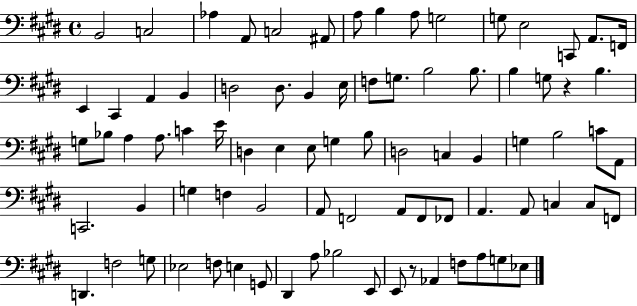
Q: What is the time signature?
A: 4/4